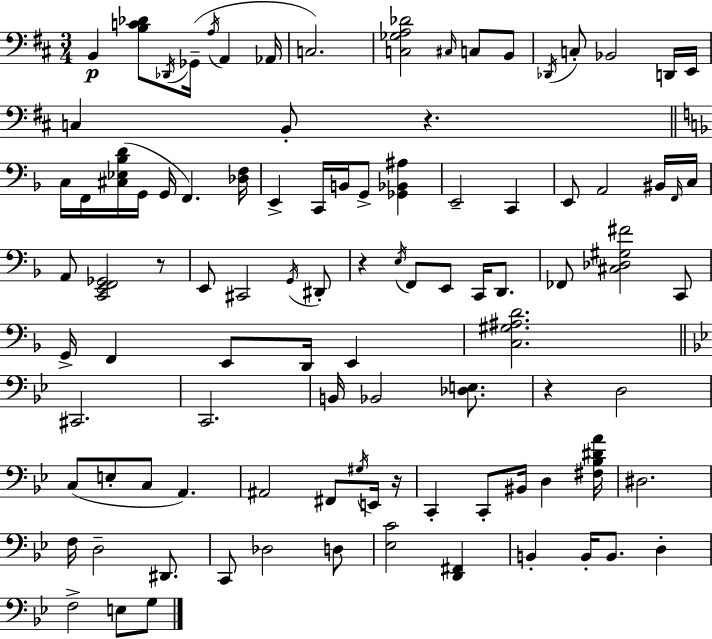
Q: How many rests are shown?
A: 5